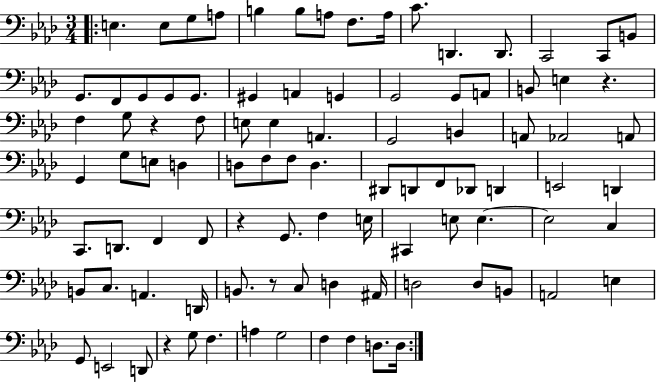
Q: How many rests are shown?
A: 5